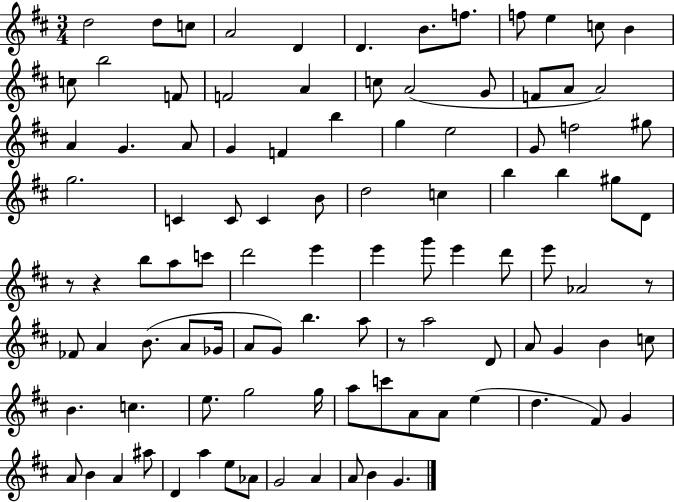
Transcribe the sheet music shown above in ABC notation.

X:1
T:
M:3/4
L:1/8
K:D
d4 d =c | A4 D2 | D3 B3/2 =f3/2 | =f e2 =c B2 |
=c b4 =F | =F4 A2 | =c (A4 G | =F A A4) |
A2 G3 A | G2 =F2 b2 | g2 e4 | G =f4 ^g |
g6 | =C2 =C =C2 B | d4 =c2 | b2 b2 ^g D |
z z2 b a =c' | d'4 e'2 | e'2 g' e'2 d' | e' _A4 z |
_F A2 (B3/2 A _G/2 | A G) b3 a | z a4 D | A G2 B2 =c |
B3 =c3 | e3/2 g4 g/2 | a =c' A A (e2 | d3 F) G2 |
A B2 A2 ^a | D2 a2 e _A | G4 A2 | A B2 G3 |]